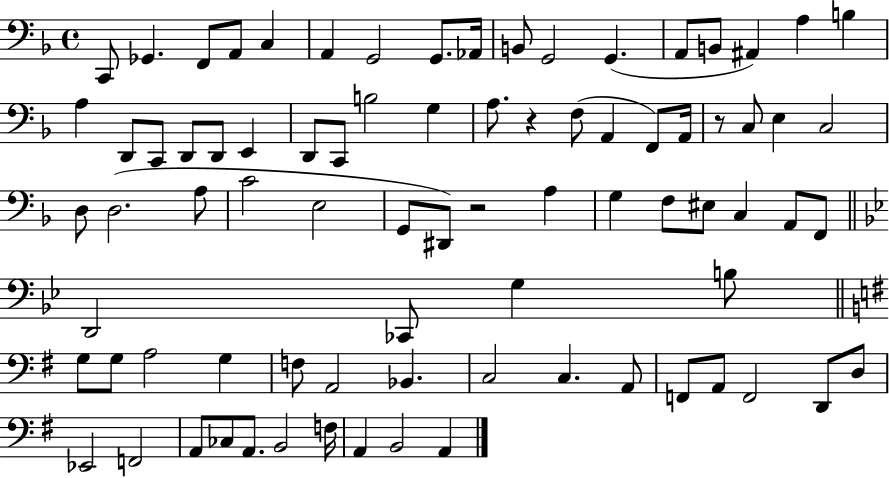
X:1
T:
M:C
L:1/8
K:F clef=bass
C,, _G,,3 F,, A,, C,2 | A,,2 G,,4 G,,3/2 _A,,/2 | =B,, G,,4 (G,,3 | A,, =B,, ^A,,2) =A,2 =B,2 |
A,2 D,, C,, D,, D,, E,,2 | D,, C,, =B,4 G,2 | A,3/2 z2 (F, A,,2 F,,) A,,/2 | z C, E,2 C,4 |
D, (D,6 A, | C4 E,4 | G,, ^D,,) z4 A,2 | G,2 F, ^E, C,2 A,, F,, ||
K:Bb clef=bass
D,,4 _C,, G,2 =B, ||
K:G clef=bass
G, G, A,4 G,2 | =F, A,,4 _B,,3 | C,4 C,3 A,, | =F,, A,, =F,,4 D,, D, |
_E,,4 =F,,4 | A,, _C, A,,3/2 B,,4 =F,/2 | A,,2 B,,4 A,,2 |]